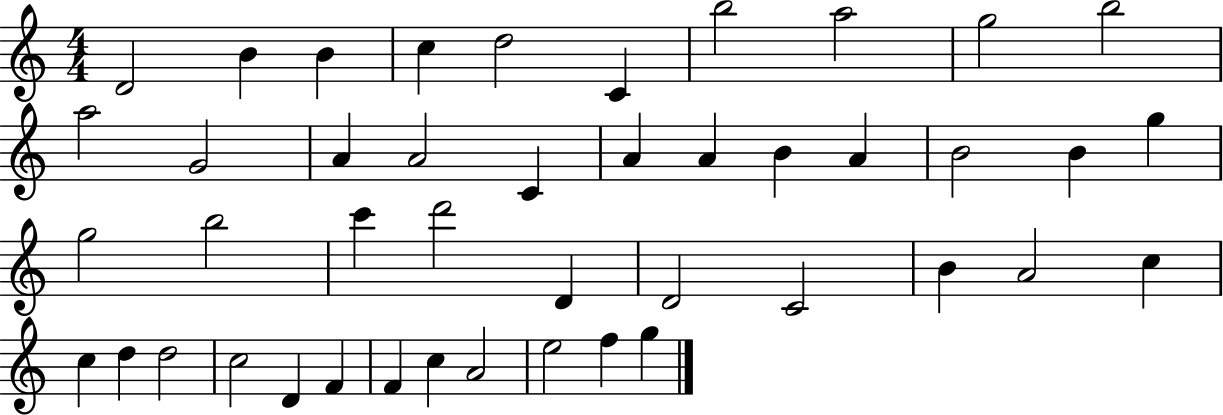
D4/h B4/q B4/q C5/q D5/h C4/q B5/h A5/h G5/h B5/h A5/h G4/h A4/q A4/h C4/q A4/q A4/q B4/q A4/q B4/h B4/q G5/q G5/h B5/h C6/q D6/h D4/q D4/h C4/h B4/q A4/h C5/q C5/q D5/q D5/h C5/h D4/q F4/q F4/q C5/q A4/h E5/h F5/q G5/q